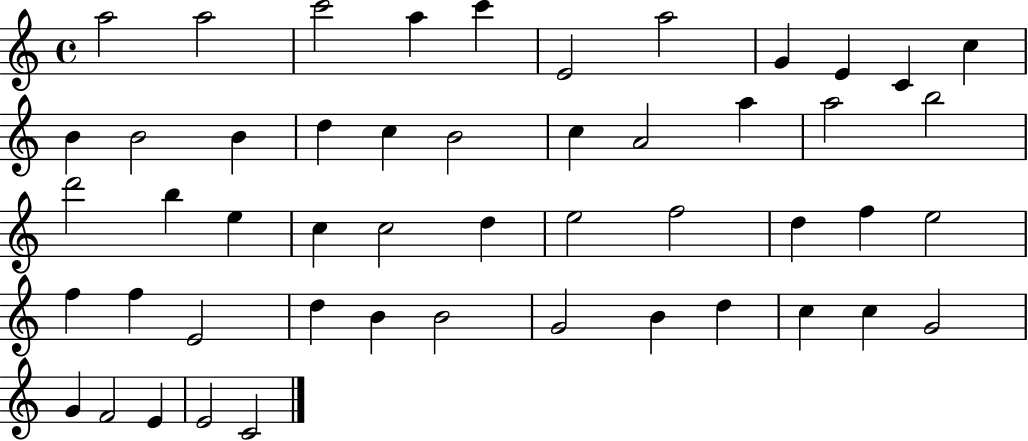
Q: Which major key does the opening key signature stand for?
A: C major